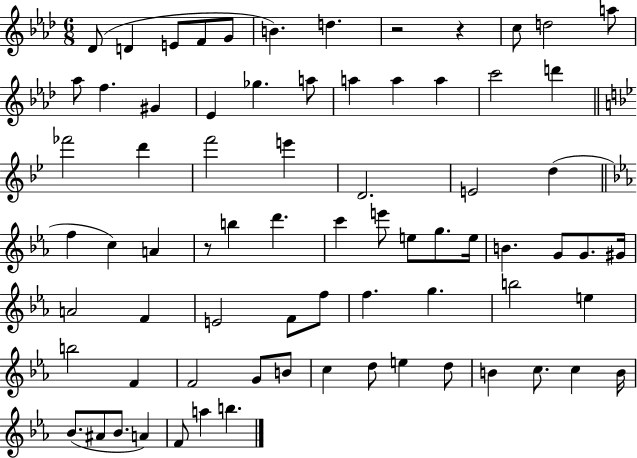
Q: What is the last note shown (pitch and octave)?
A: B5